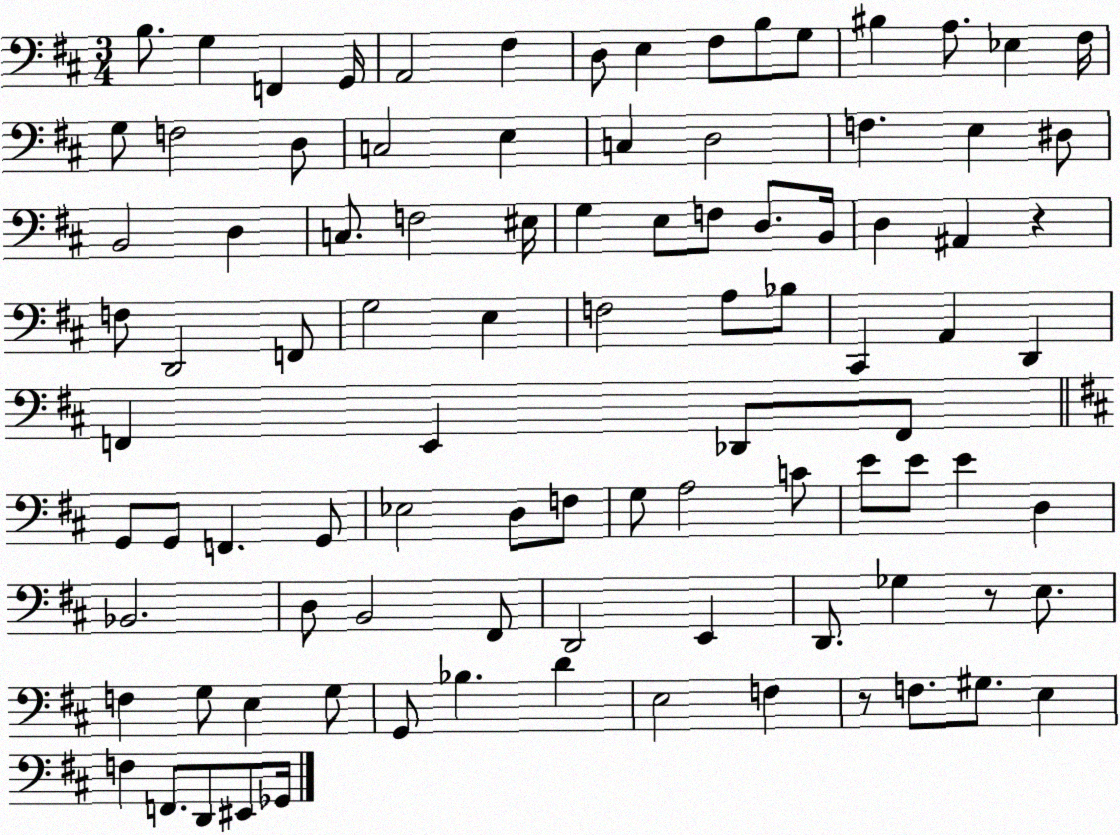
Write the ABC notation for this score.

X:1
T:
M:3/4
L:1/8
K:D clef=bass
B,3/2 G,2 =F,,2 G,,/2 | A,,4 F,2 | D, E,2 F, B, G, | ^B,2 A,3/2 _E,2 F,/2 |
G, =F,4 D, | =C,4 E,2 | =C,2 D,4 | =F,3 E,2 ^D, |
B,,4 D,2 | =C,3/2 =F,4 ^E,/2 | G,2 E, =F, D,3/2 B,,/2 | D,2 ^A,,2 z2 |
=F, D,,4 =F,, | G,4 E,2 | =F,4 A, _B, | C,,2 A,,2 D,,2 |
=F,,2 E,,2 _D,, =F,, ||
K:D clef=bass
G,, G,, =F,,3 G,, | _E,4 D, =F, | G, A,4 =C | E E E2 D,2 |
_B,,6 | D, B,,4 F,, | D,,4 E,,2 | D,,3/2 _G,2 z E,3/2 |
=F,2 G, E,2 G, | G,, _B,3 D2 | E,4 =F,2 | z =F,3/2 ^G,3/2 E,2 |
=F,2 =F,,3/2 D,, ^E,, _G,,/2 |]